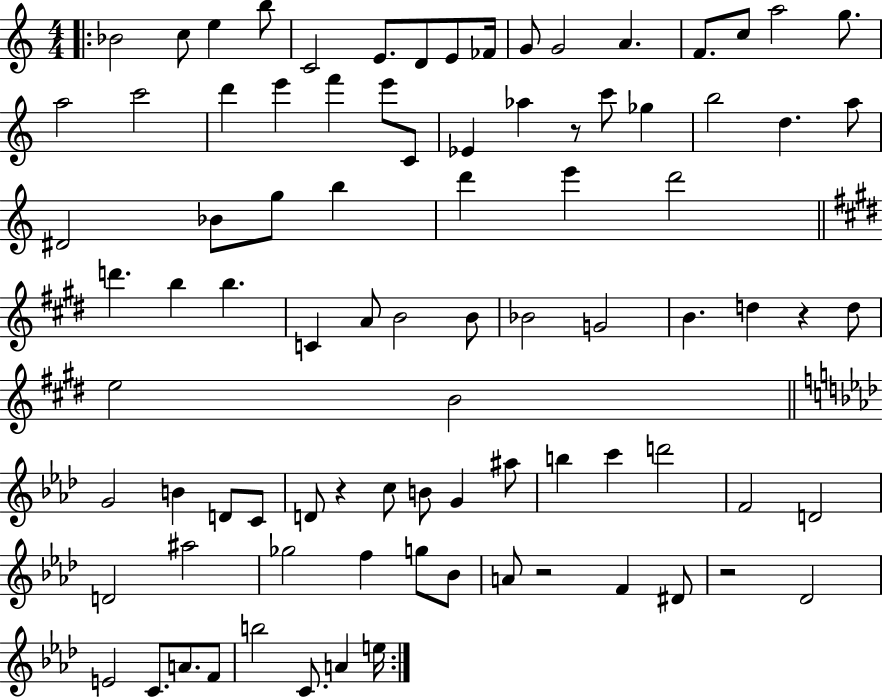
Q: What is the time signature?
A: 4/4